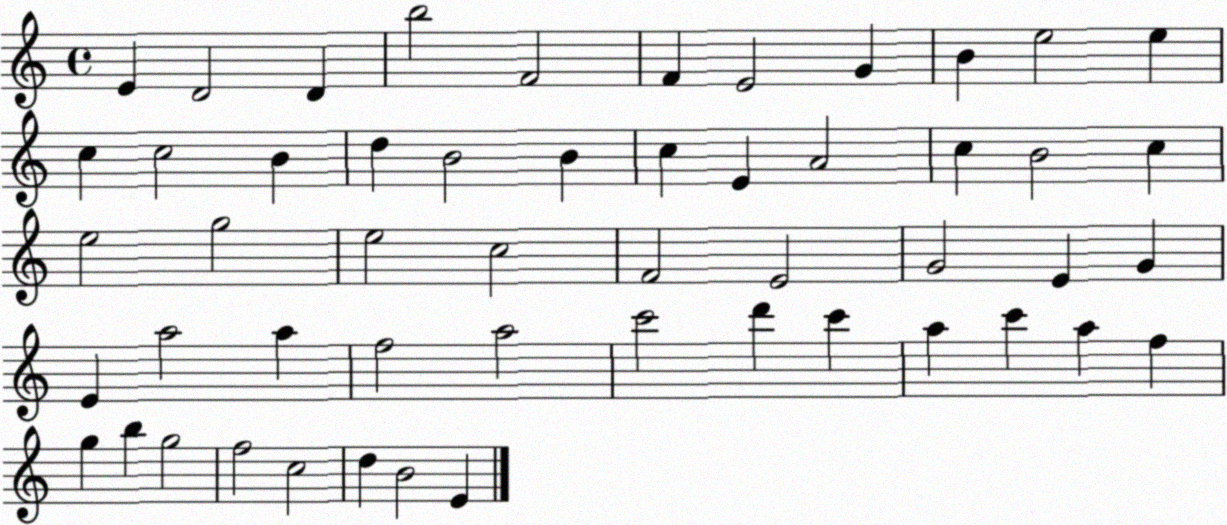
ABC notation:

X:1
T:
M:C
L:1/8
K:C
E2 D4 D2 | b4 F4 | F2 E4 G2 | B2 e4 e2 |
c2 c4 B2 | d2 B4 B2 | c2 E2 A4 | c2 B4 c2 |
e4 g4 | e4 c4 | F4 E4 | G4 E2 G2 |
E2 a4 a2 | f4 a4 | c'4 d'2 c'2 | a2 c'2 a2 f2 |
g2 b2 g4 | f4 c4 | d2 B4 E2 |]